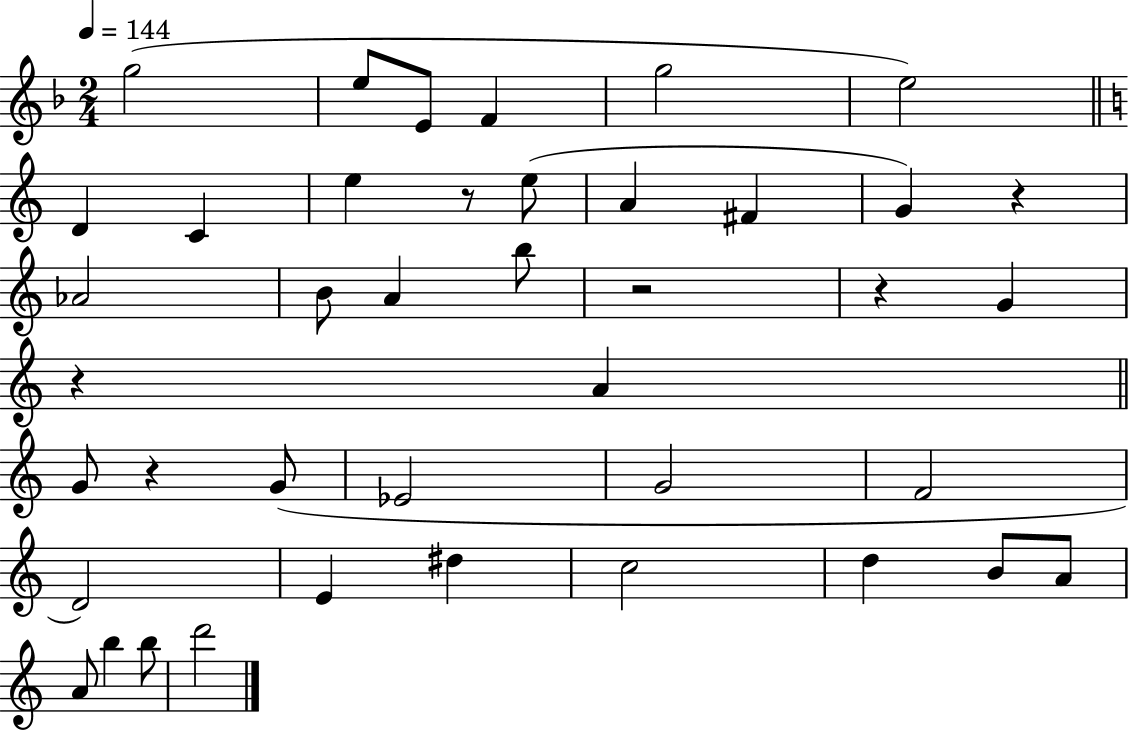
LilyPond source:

{
  \clef treble
  \numericTimeSignature
  \time 2/4
  \key f \major
  \tempo 4 = 144
  g''2( | e''8 e'8 f'4 | g''2 | e''2) | \break \bar "||" \break \key c \major d'4 c'4 | e''4 r8 e''8( | a'4 fis'4 | g'4) r4 | \break aes'2 | b'8 a'4 b''8 | r2 | r4 g'4 | \break r4 a'4 | \bar "||" \break \key c \major g'8 r4 g'8( | ees'2 | g'2 | f'2 | \break d'2) | e'4 dis''4 | c''2 | d''4 b'8 a'8 | \break a'8 b''4 b''8 | d'''2 | \bar "|."
}